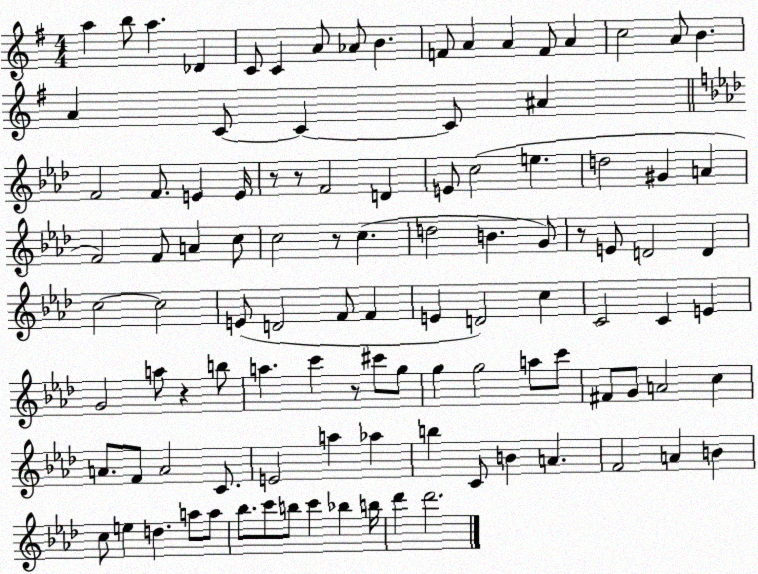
X:1
T:
M:4/4
L:1/8
K:G
a2 b a3 _D2 | C C2 A _A B3 | =F A2 A2 =F A2 | c4 A B3 |
A2 C- C2- C ^A2 ||
K:Fm
F4 F3/2 =E2 =E/2 | z z F4 =D2 | =E (c4 =e3 | =d4 ^G2 =A2 |
F4) F =A2 c | c4 z (c3 | =d4 =B3 G) | z =E =D4 =D2 |
c4- c4 | (=E =D4 F F2 | =E2 =D4) c2 | C4 C2 =E2 |
G4 =a z2 =b | =a3 c'2 z ^c' g | g2 g4 =a c' | ^F G =A4 c2 |
=A3/2 F =A4 C3/2 | =E4 =a2 _a2 | =b2 C =B2 =A3 | F4 =A2 =B2 |
c =e2 =d3 =a =a | b3/2 c' =b c'2 _b2 =b/2 | d'2 d'6 |]